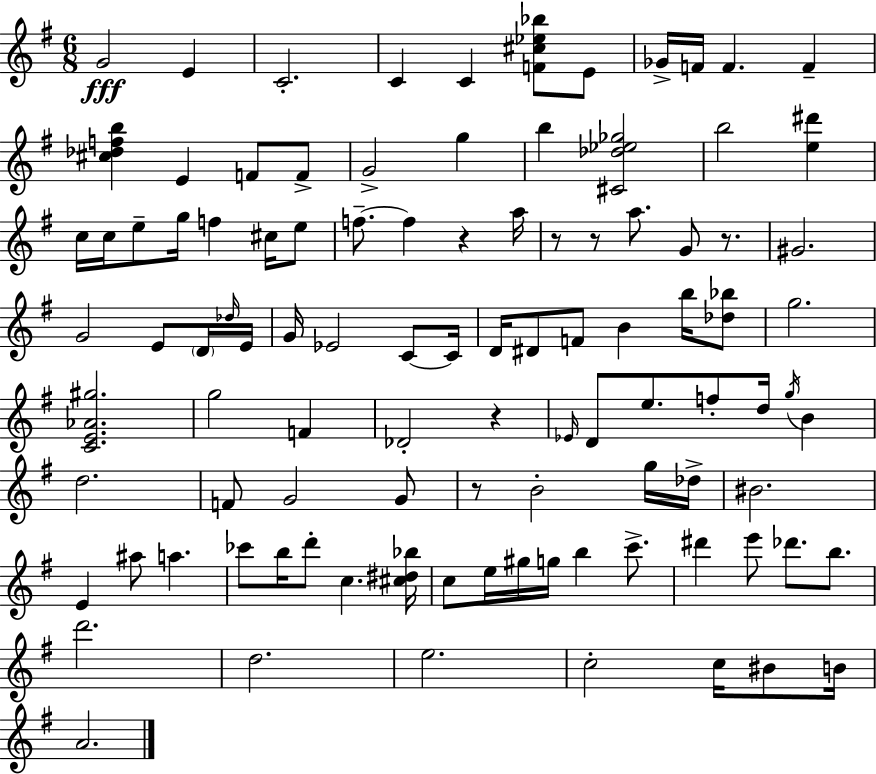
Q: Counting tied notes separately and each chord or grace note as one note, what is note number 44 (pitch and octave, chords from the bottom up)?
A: D4